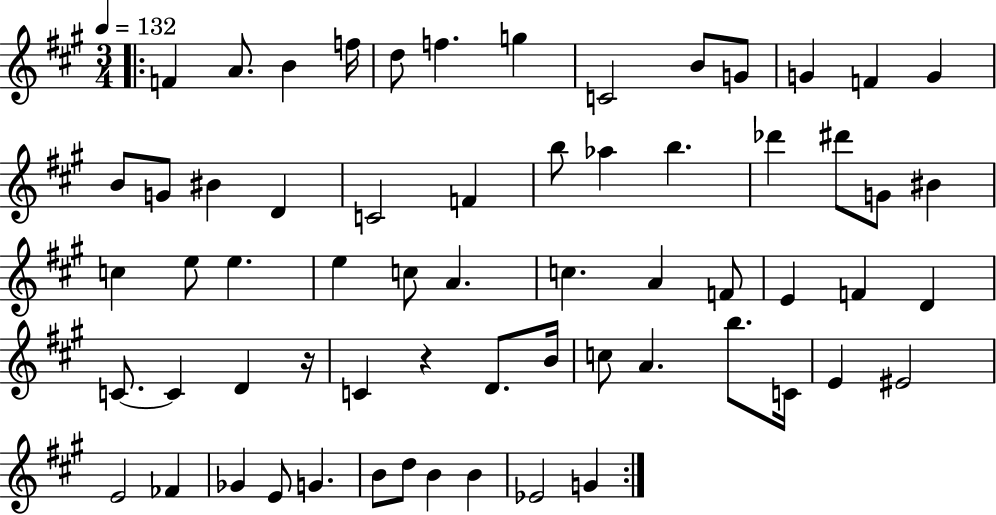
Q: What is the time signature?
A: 3/4